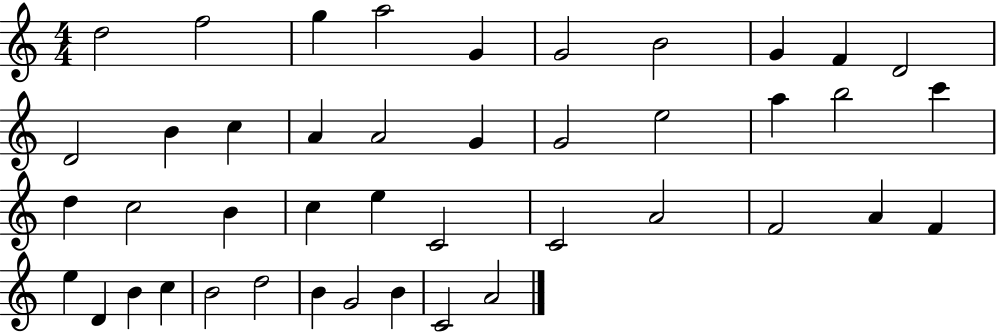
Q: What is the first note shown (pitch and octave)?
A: D5